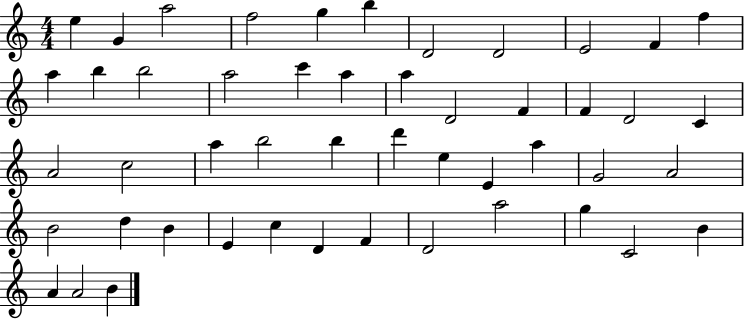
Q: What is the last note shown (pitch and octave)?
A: B4